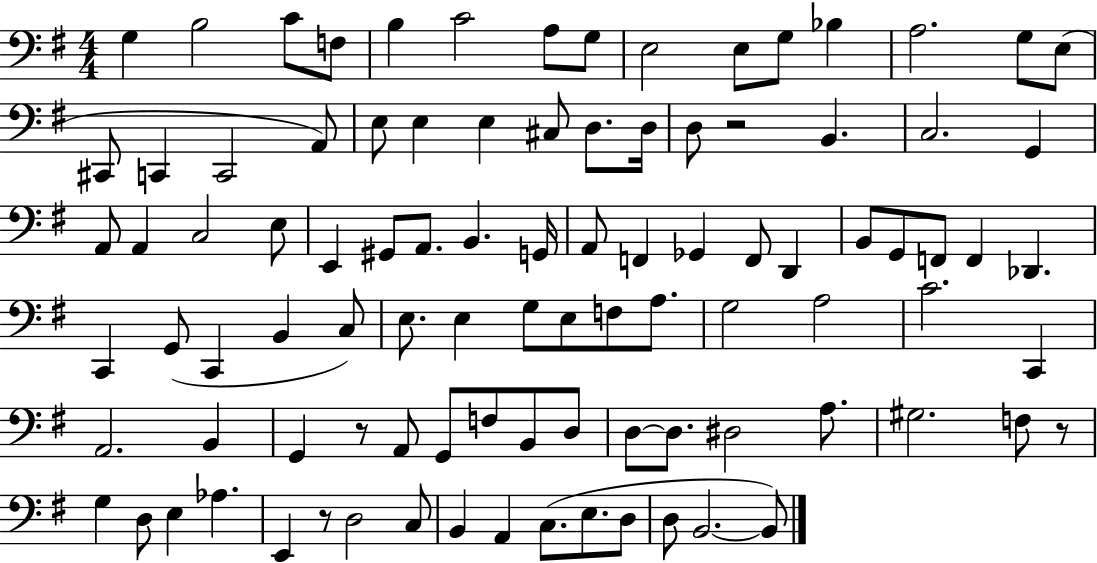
X:1
T:
M:4/4
L:1/8
K:G clef=bass
G,2 B,4 C =F, | B,2 C4 A, G, | E,4 E, G, _B,2 | A,6 G, (E, |
^C,, =C,,2 =C,,4 A,,) | E, E,2 E,2 ^C, D,3/2 D,/2 | D, z4 B,,3 | C,6 G,,2 |
A,, A,,2 C,4 E, | E,,2 ^G,, A,,3/2 B,,3 =G,,/2 | A,, =F,,2 _G,,2 =F,, D,,2 | B,, G,, =F,, =F,,2 _D,,3 |
C,,2 (G,, C,,2 B,,2 C,) | E,3/2 E,2 G, E, =F, A,3/2 | G,4 A,4 | C6 C,,2 |
A,,6 B,,2 | G,,2 z A,, G,, =F, B,, D, | D,- D,3/2 ^D,4 A,3/2 | ^G,6 =F, z |
G,2 D, E,2 _A,3 | E,,2 z D,4 C, | B,,2 A,,2 (C,3/2 E,3/2 D, | D, B,,6- B,,) |]